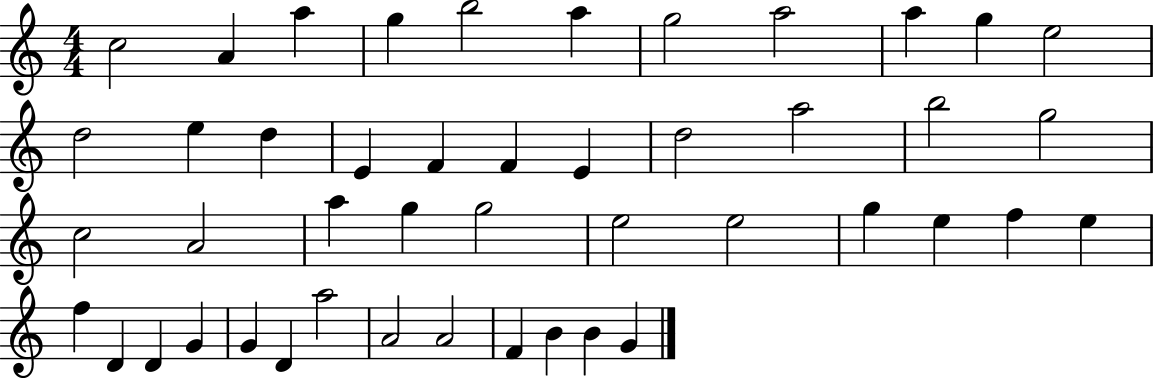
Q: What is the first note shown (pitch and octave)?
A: C5